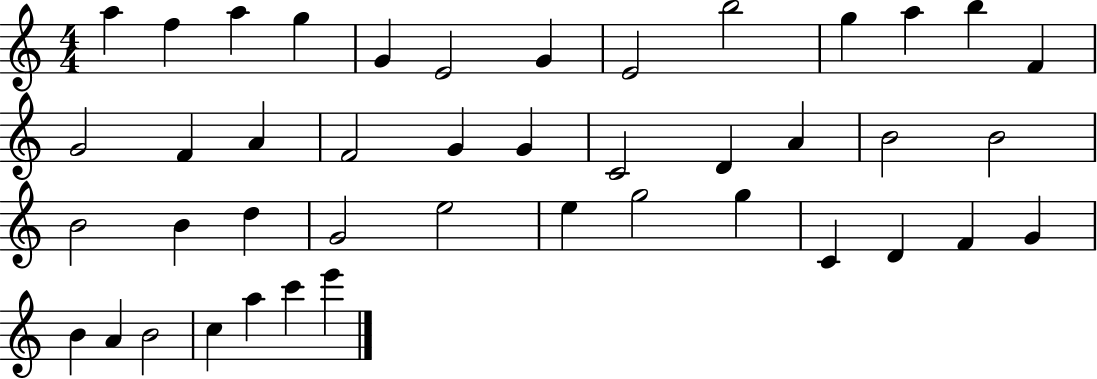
A5/q F5/q A5/q G5/q G4/q E4/h G4/q E4/h B5/h G5/q A5/q B5/q F4/q G4/h F4/q A4/q F4/h G4/q G4/q C4/h D4/q A4/q B4/h B4/h B4/h B4/q D5/q G4/h E5/h E5/q G5/h G5/q C4/q D4/q F4/q G4/q B4/q A4/q B4/h C5/q A5/q C6/q E6/q